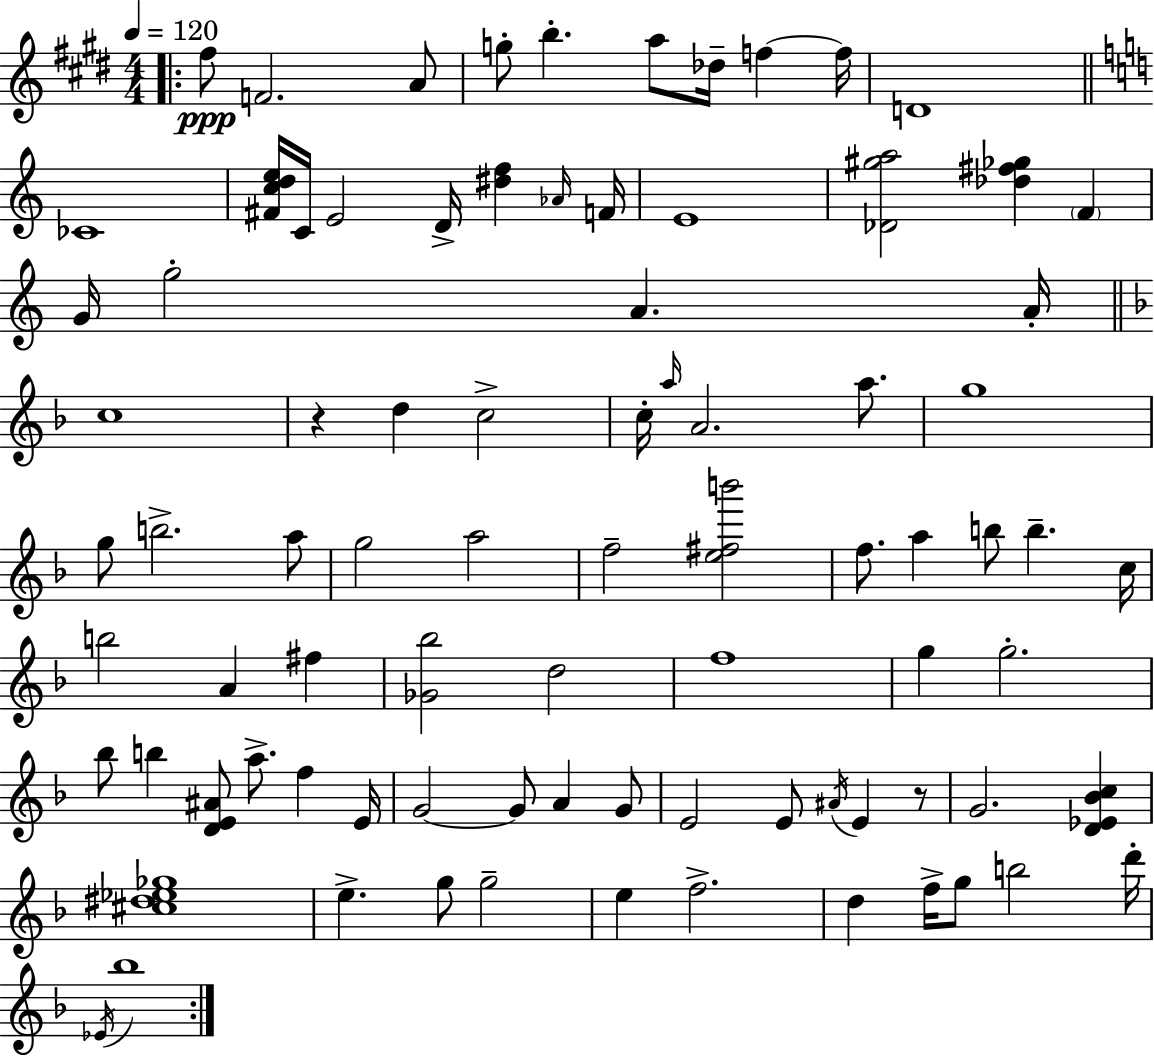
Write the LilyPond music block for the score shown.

{
  \clef treble
  \numericTimeSignature
  \time 4/4
  \key e \major
  \tempo 4 = 120
  \repeat volta 2 { \bar ".|:" fis''8\ppp f'2. a'8 | g''8-. b''4.-. a''8 des''16-- f''4~ f''16 | d'1 | \bar "||" \break \key c \major ces'1 | <fis' c'' d'' e''>16 c'16 e'2 d'16-> <dis'' f''>4 \grace { aes'16 } f'16 | e'1 | <des' gis'' a''>2 <des'' fis'' ges''>4 \parenthesize f'4 | \break g'16 g''2-. a'4. a'16-. | \bar "||" \break \key f \major c''1 | r4 d''4 c''2-> | c''16-. \grace { a''16 } a'2. a''8. | g''1 | \break g''8 b''2.-> a''8 | g''2 a''2 | f''2-- <e'' fis'' b'''>2 | f''8. a''4 b''8 b''4.-- c''16 | \break b''2 a'4 fis''4 | <ges' bes''>2 d''2 | f''1 | g''4 g''2.-. | \break bes''8 b''4 <d' e' ais'>8 a''8.-> f''4 e'16 | g'2~ g'8 a'4 g'8 | e'2 e'8 \acciaccatura { ais'16 } e'4 r8 | g'2. <d' ees' bes' c''>4 | \break <cis'' dis'' ees'' ges''>1 | e''4.-> g''8 g''2-- | e''4 f''2.-> | d''4 f''16-> g''8 b''2 d'''16-. | \break \acciaccatura { ees'16 } bes''1 | }
}